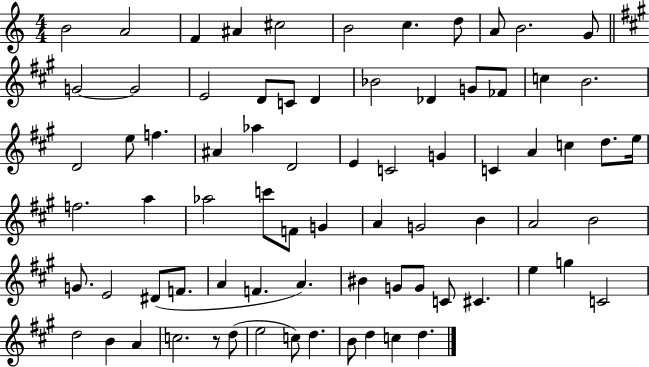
{
  \clef treble
  \numericTimeSignature
  \time 4/4
  \key c \major
  b'2 a'2 | f'4 ais'4 cis''2 | b'2 c''4. d''8 | a'8 b'2. g'8 | \break \bar "||" \break \key a \major g'2~ g'2 | e'2 d'8 c'8 d'4 | bes'2 des'4 g'8 fes'8 | c''4 b'2. | \break d'2 e''8 f''4. | ais'4 aes''4 d'2 | e'4 c'2 g'4 | c'4 a'4 c''4 d''8. e''16 | \break f''2. a''4 | aes''2 c'''8 f'8 g'4 | a'4 g'2 b'4 | a'2 b'2 | \break g'8. e'2 dis'8( f'8. | a'4 f'4. a'4.) | bis'4 g'8 g'8 c'8 cis'4. | e''4 g''4 c'2 | \break d''2 b'4 a'4 | c''2. r8 d''8( | e''2 c''8) d''4. | b'8 d''4 c''4 d''4. | \break \bar "|."
}